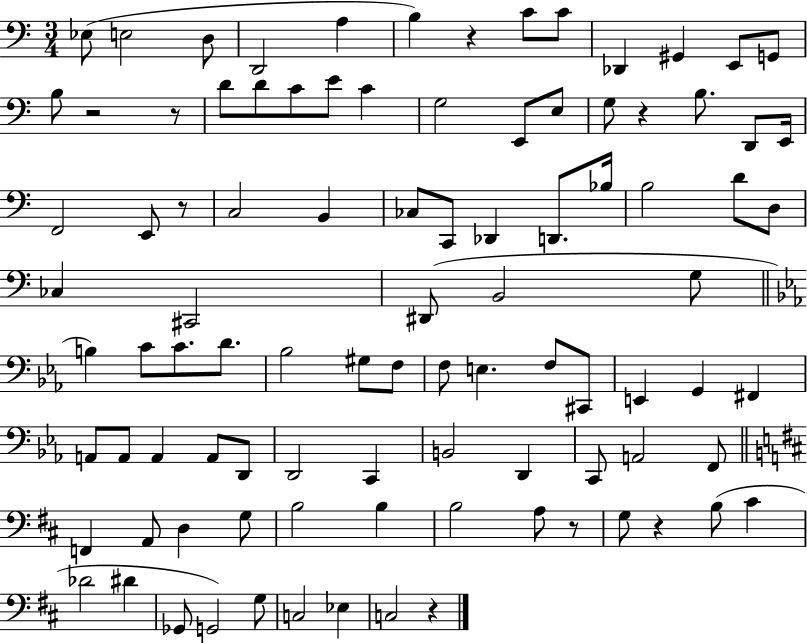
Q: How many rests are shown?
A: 8